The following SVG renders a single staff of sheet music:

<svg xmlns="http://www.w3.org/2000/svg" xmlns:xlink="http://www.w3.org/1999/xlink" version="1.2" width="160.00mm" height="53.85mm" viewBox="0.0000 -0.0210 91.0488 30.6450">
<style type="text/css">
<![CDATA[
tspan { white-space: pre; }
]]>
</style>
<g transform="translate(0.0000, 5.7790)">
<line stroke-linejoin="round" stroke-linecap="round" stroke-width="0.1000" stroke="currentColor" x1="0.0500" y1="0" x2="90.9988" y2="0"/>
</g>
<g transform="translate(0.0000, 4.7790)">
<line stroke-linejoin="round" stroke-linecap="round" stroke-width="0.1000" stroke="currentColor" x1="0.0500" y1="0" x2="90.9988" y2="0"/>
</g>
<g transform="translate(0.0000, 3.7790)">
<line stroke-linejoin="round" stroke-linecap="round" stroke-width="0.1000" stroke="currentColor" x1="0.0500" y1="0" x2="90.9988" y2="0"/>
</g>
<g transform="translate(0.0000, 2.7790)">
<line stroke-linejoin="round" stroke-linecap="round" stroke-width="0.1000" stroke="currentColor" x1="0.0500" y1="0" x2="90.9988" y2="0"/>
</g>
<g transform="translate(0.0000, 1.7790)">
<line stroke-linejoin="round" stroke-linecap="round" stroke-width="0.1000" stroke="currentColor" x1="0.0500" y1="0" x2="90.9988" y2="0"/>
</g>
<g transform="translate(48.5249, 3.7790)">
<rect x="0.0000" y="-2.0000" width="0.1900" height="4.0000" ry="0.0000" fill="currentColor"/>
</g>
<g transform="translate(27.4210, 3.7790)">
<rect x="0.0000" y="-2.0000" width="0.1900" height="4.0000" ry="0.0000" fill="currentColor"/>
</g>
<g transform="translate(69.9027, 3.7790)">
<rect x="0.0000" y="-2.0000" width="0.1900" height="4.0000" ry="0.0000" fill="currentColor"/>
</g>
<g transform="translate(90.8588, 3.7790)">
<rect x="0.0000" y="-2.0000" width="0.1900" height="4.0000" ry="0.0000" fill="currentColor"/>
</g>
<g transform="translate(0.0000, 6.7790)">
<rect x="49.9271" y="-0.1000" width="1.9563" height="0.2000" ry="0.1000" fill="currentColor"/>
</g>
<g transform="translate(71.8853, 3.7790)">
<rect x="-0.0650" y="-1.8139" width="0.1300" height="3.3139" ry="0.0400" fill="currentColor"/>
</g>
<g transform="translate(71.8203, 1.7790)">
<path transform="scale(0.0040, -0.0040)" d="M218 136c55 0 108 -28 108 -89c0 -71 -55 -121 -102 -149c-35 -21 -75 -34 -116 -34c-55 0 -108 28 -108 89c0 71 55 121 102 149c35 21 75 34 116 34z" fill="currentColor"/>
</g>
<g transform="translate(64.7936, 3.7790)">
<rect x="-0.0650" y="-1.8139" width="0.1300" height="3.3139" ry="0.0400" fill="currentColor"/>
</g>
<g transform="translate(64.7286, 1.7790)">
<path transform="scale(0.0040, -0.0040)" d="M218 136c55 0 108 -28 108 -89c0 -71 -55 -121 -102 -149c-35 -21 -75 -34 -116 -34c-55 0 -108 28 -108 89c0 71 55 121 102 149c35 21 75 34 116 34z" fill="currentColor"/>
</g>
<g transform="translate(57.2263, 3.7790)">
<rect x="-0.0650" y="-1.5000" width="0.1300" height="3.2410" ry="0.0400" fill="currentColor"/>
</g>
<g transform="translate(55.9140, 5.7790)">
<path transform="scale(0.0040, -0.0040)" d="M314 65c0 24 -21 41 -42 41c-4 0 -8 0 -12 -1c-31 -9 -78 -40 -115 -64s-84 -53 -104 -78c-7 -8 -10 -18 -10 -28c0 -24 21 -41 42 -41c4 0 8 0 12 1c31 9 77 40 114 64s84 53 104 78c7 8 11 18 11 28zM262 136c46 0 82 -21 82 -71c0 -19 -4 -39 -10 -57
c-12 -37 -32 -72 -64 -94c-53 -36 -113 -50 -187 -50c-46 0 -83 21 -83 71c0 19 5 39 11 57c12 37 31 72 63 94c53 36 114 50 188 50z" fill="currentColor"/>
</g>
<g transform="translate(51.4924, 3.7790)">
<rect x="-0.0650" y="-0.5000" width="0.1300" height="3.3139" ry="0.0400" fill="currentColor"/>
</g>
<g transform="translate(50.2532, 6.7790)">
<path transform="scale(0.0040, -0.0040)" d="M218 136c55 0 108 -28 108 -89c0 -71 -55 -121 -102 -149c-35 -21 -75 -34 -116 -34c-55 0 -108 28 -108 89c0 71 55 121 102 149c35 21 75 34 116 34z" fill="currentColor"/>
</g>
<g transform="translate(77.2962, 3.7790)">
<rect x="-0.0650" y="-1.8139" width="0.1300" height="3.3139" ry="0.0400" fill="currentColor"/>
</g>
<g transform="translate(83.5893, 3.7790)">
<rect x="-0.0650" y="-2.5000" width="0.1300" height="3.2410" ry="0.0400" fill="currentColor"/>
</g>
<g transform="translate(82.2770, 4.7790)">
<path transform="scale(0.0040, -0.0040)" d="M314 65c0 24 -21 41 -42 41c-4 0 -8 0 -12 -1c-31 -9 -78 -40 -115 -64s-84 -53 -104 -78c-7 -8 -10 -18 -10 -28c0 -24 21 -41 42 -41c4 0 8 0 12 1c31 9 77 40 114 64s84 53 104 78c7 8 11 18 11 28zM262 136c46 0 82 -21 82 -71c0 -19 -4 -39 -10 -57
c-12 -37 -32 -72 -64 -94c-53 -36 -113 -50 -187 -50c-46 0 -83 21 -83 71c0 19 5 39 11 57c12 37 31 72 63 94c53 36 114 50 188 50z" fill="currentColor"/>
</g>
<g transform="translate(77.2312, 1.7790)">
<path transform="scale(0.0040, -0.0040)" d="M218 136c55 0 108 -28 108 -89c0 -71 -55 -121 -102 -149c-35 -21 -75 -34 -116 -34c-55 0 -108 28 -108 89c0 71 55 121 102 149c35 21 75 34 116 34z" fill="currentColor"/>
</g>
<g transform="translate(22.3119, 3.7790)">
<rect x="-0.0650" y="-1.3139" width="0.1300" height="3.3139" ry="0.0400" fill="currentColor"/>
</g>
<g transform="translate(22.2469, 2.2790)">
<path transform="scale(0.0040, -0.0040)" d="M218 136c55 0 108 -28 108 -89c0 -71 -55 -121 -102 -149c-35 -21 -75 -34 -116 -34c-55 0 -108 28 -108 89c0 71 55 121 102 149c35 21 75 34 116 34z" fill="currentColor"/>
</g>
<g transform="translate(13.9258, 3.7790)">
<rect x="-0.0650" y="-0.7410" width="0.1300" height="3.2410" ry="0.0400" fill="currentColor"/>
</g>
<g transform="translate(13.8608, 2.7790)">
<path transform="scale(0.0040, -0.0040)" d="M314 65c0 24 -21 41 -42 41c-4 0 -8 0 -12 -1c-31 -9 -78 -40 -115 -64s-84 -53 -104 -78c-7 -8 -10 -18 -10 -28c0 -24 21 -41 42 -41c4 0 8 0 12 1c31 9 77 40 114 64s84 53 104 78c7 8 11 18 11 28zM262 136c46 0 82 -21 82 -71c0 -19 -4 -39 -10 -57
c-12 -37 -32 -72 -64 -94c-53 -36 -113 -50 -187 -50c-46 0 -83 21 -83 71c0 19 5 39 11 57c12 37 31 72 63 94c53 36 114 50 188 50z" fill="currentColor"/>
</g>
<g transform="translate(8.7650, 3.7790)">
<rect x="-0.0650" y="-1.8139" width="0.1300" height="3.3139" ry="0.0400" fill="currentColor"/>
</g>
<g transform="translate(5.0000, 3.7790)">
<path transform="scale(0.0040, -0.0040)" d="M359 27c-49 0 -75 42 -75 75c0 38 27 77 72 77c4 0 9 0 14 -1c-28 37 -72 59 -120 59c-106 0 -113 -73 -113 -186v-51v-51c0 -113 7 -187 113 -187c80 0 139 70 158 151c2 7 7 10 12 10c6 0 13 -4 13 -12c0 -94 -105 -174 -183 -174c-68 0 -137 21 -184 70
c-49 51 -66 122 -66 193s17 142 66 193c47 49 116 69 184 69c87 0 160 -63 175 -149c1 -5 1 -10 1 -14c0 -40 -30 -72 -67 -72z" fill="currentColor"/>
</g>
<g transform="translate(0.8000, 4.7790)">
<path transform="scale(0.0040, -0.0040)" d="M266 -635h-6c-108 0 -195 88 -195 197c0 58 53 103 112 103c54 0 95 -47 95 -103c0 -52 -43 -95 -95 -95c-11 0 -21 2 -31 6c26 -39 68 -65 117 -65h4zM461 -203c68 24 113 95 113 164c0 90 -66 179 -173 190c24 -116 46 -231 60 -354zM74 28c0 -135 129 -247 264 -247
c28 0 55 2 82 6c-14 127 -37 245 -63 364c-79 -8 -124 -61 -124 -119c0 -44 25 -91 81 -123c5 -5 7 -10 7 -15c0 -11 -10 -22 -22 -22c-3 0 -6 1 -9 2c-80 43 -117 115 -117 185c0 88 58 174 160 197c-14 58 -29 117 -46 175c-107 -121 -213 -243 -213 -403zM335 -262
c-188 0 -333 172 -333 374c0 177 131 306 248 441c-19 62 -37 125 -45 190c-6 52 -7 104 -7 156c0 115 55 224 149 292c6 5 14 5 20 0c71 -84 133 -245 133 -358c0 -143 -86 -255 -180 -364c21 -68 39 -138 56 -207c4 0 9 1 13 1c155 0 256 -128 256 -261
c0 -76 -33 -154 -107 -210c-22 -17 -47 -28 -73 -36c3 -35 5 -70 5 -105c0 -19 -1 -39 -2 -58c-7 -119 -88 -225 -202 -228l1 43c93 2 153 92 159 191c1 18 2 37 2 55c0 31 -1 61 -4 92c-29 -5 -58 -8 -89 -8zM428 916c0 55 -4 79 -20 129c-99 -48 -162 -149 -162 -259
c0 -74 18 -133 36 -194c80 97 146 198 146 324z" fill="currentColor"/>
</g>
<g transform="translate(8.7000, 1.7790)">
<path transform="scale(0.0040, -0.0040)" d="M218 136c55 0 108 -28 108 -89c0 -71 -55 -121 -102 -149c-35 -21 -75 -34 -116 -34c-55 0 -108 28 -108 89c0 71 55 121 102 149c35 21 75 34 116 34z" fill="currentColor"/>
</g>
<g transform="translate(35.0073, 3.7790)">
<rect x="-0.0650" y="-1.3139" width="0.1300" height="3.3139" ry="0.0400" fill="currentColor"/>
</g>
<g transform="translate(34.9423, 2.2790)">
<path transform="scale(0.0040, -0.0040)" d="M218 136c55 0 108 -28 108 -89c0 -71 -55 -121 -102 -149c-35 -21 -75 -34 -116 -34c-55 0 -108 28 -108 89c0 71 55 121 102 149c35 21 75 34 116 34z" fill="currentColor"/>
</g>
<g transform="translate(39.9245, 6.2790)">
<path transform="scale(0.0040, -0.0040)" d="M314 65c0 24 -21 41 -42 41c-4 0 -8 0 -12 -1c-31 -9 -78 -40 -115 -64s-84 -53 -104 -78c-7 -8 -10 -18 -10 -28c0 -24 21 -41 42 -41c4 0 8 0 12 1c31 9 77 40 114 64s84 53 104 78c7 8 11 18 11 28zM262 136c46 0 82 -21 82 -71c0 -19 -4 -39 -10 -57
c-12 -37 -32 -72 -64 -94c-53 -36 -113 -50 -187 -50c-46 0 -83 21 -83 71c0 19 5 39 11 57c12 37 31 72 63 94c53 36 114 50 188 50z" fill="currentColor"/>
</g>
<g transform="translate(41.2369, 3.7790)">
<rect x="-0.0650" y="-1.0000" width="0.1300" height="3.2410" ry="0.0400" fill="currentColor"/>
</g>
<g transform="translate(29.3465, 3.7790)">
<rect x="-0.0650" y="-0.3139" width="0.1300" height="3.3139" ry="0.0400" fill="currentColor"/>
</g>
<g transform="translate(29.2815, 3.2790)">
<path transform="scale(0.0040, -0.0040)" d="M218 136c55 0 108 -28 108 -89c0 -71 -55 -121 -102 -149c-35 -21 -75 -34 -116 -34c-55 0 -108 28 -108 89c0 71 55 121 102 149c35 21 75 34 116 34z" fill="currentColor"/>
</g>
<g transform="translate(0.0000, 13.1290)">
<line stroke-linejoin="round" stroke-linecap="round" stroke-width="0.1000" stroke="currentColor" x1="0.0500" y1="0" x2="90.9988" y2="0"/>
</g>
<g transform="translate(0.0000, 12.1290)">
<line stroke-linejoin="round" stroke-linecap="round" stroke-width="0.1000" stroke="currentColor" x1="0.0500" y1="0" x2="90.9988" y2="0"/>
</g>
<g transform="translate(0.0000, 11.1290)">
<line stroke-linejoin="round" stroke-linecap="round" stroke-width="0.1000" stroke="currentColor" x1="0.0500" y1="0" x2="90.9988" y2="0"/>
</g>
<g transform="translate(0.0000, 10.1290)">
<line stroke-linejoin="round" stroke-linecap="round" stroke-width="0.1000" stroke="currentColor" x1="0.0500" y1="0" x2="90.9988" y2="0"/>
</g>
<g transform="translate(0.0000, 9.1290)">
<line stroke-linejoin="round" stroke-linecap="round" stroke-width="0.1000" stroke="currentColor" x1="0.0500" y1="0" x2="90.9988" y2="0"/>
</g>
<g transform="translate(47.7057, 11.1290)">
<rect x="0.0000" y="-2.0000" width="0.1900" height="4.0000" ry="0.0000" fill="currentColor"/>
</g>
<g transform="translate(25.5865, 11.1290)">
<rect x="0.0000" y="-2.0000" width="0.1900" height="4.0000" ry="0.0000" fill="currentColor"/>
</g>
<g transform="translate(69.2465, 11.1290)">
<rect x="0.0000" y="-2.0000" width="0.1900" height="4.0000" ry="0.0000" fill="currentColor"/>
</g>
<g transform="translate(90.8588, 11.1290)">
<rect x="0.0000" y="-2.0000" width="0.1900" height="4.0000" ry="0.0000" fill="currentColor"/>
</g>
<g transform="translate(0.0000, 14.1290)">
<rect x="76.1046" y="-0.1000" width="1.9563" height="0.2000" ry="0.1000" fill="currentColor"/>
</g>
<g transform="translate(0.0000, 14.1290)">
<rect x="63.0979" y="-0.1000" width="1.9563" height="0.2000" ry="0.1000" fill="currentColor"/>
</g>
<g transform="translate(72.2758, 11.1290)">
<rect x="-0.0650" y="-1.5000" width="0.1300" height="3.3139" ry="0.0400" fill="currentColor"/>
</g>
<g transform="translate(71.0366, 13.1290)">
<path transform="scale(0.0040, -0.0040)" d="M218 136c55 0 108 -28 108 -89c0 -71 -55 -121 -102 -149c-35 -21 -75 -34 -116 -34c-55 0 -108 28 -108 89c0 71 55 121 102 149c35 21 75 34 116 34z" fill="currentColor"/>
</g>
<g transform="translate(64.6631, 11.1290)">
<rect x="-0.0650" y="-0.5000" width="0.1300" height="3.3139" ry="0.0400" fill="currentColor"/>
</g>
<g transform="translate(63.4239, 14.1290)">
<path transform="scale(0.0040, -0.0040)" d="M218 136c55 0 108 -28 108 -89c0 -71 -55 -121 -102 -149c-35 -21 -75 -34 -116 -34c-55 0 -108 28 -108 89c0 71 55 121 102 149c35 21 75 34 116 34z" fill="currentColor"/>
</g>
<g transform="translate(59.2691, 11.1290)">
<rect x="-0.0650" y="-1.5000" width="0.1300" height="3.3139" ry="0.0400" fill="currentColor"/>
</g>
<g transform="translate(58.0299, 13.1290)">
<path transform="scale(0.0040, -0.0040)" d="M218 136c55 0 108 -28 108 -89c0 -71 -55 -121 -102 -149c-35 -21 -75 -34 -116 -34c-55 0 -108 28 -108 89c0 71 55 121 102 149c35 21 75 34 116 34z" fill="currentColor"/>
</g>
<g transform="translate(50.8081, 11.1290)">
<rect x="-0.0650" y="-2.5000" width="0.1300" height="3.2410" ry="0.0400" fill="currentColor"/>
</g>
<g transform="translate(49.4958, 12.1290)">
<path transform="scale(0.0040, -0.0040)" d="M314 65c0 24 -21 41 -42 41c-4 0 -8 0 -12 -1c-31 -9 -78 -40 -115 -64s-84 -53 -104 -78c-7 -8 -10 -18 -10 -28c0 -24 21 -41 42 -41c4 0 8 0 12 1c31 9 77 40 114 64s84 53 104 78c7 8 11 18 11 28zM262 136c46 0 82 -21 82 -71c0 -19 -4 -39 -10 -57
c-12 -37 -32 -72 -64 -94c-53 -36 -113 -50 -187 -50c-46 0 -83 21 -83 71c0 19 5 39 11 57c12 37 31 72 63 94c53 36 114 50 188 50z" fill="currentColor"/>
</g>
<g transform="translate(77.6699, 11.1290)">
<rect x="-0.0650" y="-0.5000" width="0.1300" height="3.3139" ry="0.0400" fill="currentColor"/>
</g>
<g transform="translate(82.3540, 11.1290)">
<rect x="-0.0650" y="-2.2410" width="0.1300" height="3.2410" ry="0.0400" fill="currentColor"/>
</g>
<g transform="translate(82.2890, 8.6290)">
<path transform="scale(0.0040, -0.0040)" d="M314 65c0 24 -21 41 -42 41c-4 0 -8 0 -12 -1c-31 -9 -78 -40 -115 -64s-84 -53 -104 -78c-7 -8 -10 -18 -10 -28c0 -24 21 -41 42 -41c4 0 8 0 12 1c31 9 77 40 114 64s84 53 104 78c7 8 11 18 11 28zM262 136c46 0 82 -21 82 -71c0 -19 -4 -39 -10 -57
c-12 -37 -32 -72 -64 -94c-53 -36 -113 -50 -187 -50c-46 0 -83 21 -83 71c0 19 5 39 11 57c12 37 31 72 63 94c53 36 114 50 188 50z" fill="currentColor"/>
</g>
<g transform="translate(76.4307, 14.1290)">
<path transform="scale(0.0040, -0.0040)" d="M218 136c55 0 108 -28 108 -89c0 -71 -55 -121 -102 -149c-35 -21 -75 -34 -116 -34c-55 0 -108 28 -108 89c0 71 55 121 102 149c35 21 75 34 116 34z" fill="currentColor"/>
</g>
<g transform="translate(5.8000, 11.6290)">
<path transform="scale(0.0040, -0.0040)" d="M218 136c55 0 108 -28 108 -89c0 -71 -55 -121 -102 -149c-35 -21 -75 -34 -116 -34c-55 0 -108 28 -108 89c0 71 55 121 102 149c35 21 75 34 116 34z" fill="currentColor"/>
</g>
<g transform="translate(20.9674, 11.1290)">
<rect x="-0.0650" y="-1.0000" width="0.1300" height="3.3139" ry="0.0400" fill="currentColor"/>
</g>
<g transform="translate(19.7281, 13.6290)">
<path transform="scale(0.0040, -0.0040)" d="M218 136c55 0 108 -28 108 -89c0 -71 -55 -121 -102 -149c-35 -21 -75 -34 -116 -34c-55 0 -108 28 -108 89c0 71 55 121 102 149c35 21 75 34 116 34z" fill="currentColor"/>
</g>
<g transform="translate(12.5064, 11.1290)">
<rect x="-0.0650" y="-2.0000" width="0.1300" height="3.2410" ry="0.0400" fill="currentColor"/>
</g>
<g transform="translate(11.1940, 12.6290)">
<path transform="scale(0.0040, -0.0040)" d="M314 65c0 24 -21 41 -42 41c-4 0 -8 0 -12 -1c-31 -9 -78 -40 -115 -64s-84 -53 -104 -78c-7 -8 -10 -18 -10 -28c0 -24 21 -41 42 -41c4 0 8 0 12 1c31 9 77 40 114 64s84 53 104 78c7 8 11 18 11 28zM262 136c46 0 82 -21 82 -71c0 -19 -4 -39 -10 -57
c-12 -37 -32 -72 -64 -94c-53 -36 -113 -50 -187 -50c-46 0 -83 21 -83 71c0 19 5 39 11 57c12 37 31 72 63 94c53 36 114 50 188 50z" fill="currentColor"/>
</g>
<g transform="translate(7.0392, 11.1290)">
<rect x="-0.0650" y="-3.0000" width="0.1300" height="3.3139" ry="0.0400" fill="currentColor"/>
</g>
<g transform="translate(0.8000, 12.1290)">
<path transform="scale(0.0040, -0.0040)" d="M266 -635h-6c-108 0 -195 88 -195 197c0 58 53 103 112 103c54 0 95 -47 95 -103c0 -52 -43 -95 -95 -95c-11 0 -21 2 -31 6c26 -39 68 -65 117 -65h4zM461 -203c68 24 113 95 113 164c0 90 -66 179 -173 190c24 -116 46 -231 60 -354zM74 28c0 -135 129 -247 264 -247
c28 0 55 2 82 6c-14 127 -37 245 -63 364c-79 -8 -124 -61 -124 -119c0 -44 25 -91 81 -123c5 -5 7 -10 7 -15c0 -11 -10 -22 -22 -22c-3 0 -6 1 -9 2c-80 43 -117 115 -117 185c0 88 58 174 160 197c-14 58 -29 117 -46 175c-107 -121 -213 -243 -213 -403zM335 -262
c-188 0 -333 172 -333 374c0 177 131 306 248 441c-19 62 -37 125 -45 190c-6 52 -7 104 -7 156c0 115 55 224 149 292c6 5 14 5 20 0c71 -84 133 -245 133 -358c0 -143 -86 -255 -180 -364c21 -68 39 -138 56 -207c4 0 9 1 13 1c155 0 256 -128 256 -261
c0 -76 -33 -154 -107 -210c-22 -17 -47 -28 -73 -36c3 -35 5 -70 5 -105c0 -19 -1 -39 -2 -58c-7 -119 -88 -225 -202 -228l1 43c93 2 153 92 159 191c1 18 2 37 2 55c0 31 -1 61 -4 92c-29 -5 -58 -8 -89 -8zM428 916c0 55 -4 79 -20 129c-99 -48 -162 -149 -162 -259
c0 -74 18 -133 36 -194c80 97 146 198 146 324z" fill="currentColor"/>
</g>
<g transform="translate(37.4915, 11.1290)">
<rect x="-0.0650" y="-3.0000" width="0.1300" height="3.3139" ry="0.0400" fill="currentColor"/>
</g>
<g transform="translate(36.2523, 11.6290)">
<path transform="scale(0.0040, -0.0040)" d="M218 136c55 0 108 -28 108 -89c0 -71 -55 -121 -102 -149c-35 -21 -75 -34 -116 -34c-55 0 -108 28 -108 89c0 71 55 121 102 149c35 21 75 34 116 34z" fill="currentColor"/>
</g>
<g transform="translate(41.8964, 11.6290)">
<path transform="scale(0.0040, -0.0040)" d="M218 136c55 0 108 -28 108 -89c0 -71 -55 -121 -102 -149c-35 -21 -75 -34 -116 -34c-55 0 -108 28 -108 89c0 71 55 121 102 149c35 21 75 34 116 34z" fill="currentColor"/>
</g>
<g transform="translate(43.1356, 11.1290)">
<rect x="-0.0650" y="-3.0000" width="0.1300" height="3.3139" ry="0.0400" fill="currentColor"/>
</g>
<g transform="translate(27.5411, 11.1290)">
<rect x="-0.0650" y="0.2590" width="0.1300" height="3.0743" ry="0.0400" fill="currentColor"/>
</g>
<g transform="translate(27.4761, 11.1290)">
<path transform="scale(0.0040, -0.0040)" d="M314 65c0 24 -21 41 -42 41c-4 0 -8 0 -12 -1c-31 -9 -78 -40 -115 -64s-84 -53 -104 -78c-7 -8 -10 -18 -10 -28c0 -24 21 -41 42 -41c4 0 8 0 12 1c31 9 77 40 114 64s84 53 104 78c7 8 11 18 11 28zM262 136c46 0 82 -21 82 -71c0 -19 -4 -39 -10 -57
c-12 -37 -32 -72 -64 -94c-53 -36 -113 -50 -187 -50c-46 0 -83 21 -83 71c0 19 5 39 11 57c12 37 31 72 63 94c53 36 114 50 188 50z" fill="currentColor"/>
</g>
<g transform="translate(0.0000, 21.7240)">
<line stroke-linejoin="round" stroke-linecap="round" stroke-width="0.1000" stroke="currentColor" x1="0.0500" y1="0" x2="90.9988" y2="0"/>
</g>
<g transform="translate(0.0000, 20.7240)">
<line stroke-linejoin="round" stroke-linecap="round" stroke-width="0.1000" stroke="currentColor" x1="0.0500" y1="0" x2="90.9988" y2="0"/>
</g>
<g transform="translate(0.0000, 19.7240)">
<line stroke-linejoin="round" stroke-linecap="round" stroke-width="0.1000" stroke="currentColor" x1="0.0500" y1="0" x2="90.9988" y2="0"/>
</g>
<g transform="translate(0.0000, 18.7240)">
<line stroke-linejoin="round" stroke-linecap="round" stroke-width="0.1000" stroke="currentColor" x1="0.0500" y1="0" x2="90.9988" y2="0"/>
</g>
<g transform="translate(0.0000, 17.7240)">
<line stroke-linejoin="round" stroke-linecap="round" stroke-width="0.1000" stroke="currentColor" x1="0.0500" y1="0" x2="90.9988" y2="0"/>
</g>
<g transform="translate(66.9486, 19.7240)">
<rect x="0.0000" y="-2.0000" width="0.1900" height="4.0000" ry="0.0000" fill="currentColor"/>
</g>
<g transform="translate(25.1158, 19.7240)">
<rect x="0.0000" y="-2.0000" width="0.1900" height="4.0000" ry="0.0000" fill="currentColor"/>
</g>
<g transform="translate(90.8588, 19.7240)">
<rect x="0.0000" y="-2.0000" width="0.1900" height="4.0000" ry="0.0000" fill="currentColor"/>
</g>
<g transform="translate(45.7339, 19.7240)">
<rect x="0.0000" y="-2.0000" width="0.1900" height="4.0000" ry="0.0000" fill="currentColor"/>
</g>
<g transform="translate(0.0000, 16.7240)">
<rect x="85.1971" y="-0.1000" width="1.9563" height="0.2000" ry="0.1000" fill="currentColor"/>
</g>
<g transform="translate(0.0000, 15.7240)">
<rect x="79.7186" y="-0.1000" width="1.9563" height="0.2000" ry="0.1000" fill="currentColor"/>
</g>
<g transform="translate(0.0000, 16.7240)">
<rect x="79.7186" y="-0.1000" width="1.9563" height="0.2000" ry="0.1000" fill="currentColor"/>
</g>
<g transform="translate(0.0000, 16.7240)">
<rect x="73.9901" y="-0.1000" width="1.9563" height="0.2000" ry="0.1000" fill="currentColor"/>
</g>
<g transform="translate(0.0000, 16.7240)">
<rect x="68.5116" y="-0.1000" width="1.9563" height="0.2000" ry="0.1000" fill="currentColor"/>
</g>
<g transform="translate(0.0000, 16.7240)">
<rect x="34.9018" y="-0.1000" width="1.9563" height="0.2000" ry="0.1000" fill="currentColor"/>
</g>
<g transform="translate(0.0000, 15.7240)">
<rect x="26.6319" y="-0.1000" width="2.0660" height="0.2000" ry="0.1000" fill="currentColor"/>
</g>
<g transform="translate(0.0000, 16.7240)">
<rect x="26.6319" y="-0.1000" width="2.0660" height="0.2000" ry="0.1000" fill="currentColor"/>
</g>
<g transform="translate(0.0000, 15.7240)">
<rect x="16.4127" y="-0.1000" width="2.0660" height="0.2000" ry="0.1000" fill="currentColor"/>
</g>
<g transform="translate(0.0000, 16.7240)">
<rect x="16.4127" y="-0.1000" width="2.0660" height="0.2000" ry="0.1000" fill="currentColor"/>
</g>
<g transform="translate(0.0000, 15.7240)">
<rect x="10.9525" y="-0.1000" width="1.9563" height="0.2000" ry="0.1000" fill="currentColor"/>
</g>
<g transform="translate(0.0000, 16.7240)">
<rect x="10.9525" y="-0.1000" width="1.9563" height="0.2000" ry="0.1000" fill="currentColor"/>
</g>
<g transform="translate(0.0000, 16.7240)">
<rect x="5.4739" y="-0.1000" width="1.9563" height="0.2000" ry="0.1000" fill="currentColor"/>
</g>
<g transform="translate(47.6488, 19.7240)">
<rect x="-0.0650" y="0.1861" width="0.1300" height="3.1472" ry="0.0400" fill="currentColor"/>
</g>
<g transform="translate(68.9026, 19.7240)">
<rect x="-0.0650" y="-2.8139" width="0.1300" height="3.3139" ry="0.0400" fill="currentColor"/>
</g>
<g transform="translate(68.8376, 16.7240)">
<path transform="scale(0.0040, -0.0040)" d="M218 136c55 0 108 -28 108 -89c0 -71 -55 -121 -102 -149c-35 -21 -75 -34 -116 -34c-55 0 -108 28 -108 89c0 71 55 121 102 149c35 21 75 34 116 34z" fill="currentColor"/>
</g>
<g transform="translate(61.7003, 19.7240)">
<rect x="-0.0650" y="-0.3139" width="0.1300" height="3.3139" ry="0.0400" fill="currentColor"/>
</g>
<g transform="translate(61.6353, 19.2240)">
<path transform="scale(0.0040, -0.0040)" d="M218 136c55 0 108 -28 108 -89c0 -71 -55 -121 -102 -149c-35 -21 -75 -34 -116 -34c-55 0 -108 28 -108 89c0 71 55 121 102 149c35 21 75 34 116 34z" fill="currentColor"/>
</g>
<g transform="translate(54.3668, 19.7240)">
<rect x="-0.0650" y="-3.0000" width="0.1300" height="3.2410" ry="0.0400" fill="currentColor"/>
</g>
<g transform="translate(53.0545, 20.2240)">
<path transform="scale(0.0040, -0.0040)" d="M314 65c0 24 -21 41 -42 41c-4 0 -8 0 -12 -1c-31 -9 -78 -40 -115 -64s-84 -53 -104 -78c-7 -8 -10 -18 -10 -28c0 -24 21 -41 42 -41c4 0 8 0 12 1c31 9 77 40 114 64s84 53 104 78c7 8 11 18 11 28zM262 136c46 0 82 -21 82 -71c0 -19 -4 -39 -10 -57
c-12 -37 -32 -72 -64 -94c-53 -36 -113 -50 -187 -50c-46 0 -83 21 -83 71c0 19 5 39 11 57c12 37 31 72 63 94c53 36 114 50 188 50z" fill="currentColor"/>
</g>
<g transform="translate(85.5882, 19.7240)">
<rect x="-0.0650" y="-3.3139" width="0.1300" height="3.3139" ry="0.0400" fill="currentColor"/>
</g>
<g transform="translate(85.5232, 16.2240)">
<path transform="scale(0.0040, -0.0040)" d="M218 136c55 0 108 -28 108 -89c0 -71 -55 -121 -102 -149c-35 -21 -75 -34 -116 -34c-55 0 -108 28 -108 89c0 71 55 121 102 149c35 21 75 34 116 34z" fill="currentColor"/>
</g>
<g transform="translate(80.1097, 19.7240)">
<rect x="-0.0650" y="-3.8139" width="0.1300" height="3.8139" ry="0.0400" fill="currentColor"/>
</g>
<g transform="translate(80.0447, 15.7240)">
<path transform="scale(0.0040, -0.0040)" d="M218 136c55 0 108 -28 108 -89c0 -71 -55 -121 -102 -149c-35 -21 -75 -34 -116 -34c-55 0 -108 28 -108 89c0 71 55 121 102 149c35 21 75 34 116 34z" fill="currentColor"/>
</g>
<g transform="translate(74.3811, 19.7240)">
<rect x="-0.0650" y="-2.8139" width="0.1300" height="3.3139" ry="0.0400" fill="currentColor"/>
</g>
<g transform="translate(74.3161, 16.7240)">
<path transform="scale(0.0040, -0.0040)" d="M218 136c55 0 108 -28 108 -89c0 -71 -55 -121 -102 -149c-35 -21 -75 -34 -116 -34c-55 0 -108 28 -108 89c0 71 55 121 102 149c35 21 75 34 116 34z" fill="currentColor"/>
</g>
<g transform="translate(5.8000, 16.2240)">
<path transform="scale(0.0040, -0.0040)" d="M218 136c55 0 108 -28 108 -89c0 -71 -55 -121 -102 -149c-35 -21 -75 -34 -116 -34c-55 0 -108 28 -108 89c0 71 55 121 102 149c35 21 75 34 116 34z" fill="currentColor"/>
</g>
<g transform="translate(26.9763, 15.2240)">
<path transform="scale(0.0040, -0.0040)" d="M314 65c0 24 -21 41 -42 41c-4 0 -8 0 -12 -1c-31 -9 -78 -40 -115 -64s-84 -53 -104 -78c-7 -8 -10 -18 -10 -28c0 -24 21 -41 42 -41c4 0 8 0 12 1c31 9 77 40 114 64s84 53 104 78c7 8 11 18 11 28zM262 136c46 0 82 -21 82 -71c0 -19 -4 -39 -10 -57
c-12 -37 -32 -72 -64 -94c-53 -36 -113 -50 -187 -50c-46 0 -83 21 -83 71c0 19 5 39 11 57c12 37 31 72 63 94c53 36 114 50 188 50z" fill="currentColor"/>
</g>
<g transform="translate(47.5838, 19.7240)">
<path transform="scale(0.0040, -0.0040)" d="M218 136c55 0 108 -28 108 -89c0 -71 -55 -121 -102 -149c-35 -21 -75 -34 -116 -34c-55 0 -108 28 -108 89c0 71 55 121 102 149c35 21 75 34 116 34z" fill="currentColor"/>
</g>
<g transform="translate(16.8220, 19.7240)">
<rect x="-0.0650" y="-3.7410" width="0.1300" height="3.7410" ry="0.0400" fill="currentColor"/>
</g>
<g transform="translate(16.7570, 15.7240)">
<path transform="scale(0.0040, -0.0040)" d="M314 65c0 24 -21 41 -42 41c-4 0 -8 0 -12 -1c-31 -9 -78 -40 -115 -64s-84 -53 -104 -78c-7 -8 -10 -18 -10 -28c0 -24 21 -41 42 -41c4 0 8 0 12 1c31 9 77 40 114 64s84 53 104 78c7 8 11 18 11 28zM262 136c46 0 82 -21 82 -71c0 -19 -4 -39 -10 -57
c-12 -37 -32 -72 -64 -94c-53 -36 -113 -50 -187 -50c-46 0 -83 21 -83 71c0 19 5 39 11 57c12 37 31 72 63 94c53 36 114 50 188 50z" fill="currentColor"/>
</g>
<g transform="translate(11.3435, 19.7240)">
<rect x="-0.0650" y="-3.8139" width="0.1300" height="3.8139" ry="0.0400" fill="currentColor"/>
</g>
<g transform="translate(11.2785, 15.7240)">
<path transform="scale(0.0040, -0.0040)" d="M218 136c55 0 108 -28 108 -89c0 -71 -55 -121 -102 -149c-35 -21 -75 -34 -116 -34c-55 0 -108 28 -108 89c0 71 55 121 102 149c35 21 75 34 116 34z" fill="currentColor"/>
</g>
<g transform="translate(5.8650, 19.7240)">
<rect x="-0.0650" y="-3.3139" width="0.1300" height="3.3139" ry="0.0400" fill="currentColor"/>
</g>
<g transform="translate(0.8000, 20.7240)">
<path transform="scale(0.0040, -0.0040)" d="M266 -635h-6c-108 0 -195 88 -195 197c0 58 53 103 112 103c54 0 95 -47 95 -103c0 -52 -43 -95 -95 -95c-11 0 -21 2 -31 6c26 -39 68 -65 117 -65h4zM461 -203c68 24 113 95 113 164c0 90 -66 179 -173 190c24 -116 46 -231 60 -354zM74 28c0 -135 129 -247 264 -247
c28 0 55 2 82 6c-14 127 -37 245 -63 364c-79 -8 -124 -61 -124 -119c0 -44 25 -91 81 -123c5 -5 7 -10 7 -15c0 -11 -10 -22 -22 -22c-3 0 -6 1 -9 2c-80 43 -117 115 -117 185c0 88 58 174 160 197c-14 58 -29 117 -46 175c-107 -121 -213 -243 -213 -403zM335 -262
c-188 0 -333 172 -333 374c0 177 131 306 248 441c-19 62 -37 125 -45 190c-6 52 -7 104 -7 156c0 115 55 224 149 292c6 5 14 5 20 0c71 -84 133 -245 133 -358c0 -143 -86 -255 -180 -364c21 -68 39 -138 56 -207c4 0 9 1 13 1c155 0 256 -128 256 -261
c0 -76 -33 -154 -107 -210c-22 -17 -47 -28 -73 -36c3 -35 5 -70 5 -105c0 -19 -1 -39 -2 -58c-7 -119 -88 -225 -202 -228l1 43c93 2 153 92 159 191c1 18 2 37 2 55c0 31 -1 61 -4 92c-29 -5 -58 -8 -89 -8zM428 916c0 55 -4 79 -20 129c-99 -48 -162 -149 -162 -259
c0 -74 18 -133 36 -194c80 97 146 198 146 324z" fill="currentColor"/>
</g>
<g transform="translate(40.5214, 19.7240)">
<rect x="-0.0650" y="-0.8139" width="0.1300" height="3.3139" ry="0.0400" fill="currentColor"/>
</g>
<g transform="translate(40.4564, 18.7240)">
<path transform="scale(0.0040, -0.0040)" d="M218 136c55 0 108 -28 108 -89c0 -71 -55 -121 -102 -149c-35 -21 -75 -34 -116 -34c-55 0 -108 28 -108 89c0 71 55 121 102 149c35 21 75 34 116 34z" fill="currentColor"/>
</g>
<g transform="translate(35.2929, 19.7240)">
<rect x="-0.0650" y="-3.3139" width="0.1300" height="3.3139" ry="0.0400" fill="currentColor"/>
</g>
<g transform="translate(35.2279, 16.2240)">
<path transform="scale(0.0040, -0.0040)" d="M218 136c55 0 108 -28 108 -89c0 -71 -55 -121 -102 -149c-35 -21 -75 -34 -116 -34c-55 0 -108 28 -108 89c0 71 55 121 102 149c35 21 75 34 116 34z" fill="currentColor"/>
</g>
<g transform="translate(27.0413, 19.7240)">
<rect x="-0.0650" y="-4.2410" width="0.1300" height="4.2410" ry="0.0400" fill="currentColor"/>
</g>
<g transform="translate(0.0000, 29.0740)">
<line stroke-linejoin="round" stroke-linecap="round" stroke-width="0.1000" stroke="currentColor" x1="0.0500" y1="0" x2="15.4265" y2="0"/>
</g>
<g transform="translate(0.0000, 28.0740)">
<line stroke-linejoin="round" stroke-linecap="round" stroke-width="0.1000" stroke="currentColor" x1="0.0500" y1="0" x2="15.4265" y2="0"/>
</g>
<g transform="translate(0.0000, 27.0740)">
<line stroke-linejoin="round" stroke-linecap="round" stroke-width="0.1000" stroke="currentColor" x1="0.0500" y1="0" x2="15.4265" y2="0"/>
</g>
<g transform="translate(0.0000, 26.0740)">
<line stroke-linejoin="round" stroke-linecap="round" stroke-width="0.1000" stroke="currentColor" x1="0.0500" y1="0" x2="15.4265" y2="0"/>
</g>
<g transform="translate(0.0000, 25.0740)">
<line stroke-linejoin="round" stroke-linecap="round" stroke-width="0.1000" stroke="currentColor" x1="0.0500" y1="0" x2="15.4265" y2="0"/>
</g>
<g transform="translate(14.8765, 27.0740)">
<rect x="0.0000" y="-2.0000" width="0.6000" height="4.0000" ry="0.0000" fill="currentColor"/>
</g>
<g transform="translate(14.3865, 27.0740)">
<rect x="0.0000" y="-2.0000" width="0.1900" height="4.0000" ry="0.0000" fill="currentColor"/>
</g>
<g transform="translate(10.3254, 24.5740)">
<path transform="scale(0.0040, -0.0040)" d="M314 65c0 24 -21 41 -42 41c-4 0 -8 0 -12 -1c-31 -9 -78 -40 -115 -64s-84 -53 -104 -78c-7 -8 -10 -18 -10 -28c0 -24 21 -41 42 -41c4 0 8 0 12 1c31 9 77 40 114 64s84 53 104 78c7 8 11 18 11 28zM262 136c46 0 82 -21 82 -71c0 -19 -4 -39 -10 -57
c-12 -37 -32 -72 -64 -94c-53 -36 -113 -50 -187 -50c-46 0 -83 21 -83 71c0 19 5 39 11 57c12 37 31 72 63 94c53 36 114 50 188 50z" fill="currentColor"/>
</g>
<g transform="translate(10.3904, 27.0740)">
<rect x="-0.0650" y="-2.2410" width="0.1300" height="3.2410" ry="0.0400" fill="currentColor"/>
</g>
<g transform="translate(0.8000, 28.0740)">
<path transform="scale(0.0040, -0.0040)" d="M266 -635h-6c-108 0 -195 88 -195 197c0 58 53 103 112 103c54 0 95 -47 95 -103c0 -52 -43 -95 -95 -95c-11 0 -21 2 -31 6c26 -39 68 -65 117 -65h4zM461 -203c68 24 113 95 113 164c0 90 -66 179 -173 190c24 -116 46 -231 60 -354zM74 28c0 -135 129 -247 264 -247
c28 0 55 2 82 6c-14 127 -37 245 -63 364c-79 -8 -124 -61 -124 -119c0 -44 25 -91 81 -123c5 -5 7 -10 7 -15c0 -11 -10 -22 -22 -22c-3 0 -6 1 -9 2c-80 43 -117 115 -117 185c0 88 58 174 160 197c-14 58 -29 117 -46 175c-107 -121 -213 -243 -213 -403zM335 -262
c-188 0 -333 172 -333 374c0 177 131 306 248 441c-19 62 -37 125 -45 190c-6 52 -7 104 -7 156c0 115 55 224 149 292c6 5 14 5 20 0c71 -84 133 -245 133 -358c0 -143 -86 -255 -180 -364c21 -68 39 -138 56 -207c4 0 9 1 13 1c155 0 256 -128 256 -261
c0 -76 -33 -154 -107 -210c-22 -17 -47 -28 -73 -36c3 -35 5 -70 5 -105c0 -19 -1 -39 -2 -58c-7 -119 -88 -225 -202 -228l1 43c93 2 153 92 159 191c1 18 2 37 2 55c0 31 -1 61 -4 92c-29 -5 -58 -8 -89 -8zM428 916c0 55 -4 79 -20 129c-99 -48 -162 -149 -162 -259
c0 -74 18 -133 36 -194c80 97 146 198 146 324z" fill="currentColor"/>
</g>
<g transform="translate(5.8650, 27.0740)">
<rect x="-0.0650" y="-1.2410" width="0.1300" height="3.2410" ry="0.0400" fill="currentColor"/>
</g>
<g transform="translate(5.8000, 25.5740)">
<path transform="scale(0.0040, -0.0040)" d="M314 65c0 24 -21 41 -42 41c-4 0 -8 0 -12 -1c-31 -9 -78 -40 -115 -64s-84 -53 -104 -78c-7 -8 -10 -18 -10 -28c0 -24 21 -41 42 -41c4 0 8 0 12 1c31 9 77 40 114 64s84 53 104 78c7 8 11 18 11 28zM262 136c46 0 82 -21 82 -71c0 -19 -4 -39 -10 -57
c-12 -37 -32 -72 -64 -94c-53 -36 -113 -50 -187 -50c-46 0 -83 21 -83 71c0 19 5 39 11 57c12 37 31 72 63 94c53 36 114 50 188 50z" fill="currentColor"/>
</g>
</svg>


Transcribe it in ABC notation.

X:1
T:
M:C
L:1/8
K:C
f2 d4 e2 | c2 e2 D4 | C2 E4 f2 | f2 f2 G4 |
A2 F4 D2 | B4 A2 A2 | G4 E2 C2 | E2 C2 g4 |
b2 c'2 c'4 | d'4 b2 d2 | B2 A4 c2 | a2 a2 c'2 b2 |
e4 g4 |]